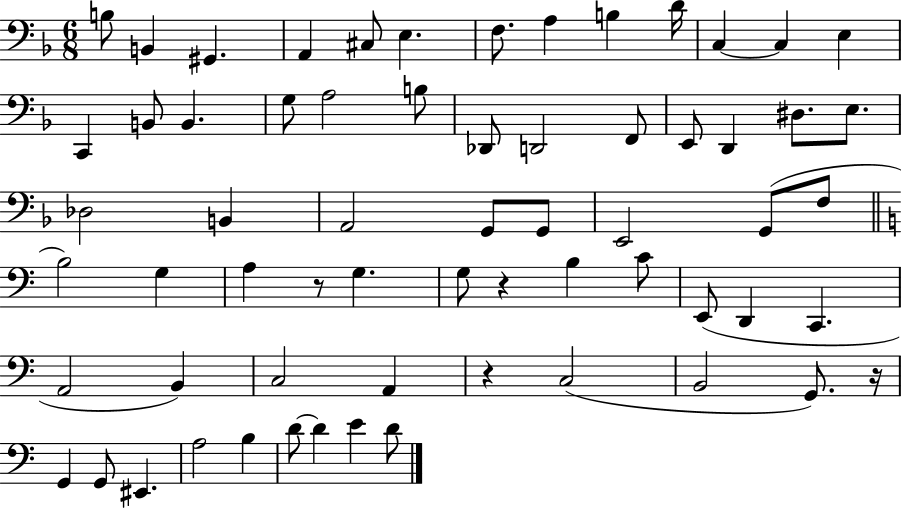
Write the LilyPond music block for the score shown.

{
  \clef bass
  \numericTimeSignature
  \time 6/8
  \key f \major
  b8 b,4 gis,4. | a,4 cis8 e4. | f8. a4 b4 d'16 | c4~ c4 e4 | \break c,4 b,8 b,4. | g8 a2 b8 | des,8 d,2 f,8 | e,8 d,4 dis8. e8. | \break des2 b,4 | a,2 g,8 g,8 | e,2 g,8( f8 | \bar "||" \break \key a \minor b2) g4 | a4 r8 g4. | g8 r4 b4 c'8 | e,8( d,4 c,4. | \break a,2 b,4) | c2 a,4 | r4 c2( | b,2 g,8.) r16 | \break g,4 g,8 eis,4. | a2 b4 | d'8~ d'4 e'4 d'8 | \bar "|."
}